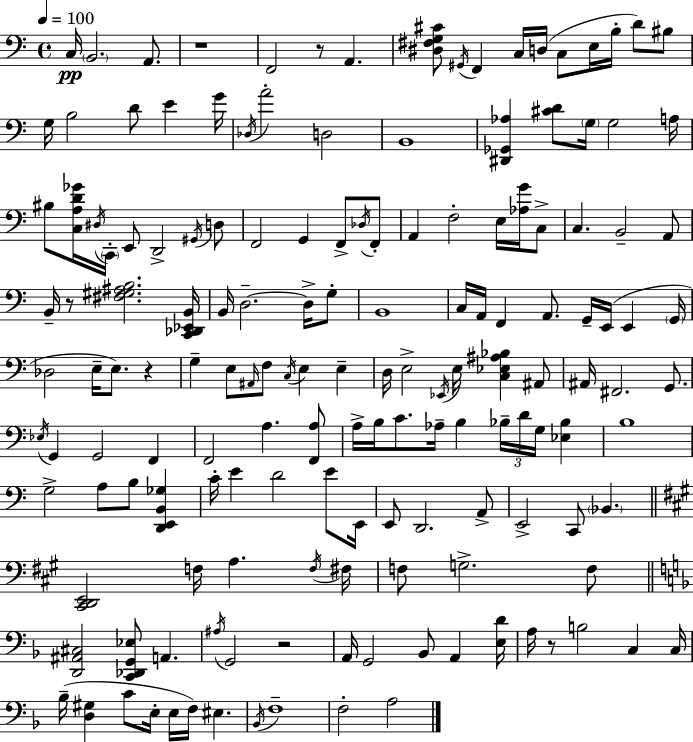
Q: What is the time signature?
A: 4/4